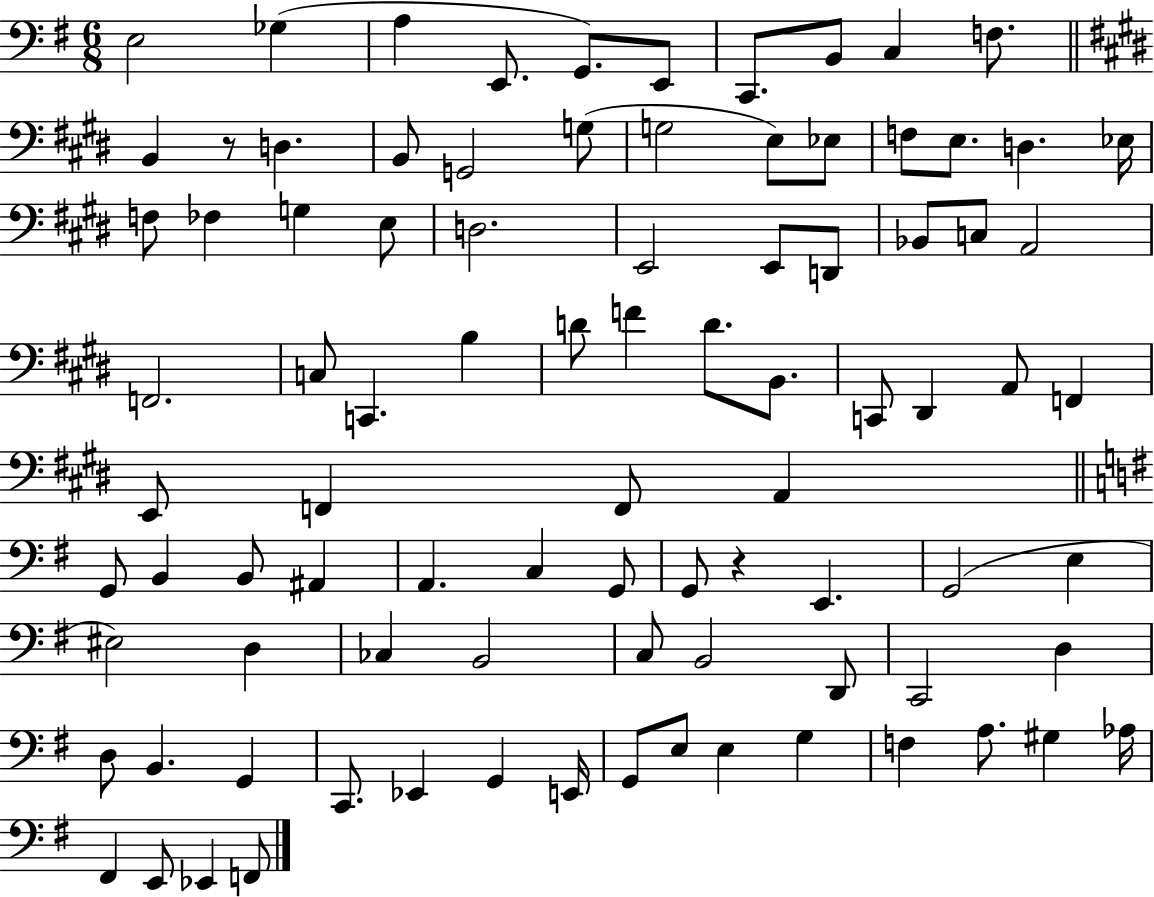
{
  \clef bass
  \numericTimeSignature
  \time 6/8
  \key g \major
  e2 ges4( | a4 e,8. g,8.) e,8 | c,8. b,8 c4 f8. | \bar "||" \break \key e \major b,4 r8 d4. | b,8 g,2 g8( | g2 e8) ees8 | f8 e8. d4. ees16 | \break f8 fes4 g4 e8 | d2. | e,2 e,8 d,8 | bes,8 c8 a,2 | \break f,2. | c8 c,4. b4 | d'8 f'4 d'8. b,8. | c,8 dis,4 a,8 f,4 | \break e,8 f,4 f,8 a,4 | \bar "||" \break \key g \major g,8 b,4 b,8 ais,4 | a,4. c4 g,8 | g,8 r4 e,4. | g,2( e4 | \break eis2) d4 | ces4 b,2 | c8 b,2 d,8 | c,2 d4 | \break d8 b,4. g,4 | c,8. ees,4 g,4 e,16 | g,8 e8 e4 g4 | f4 a8. gis4 aes16 | \break fis,4 e,8 ees,4 f,8 | \bar "|."
}